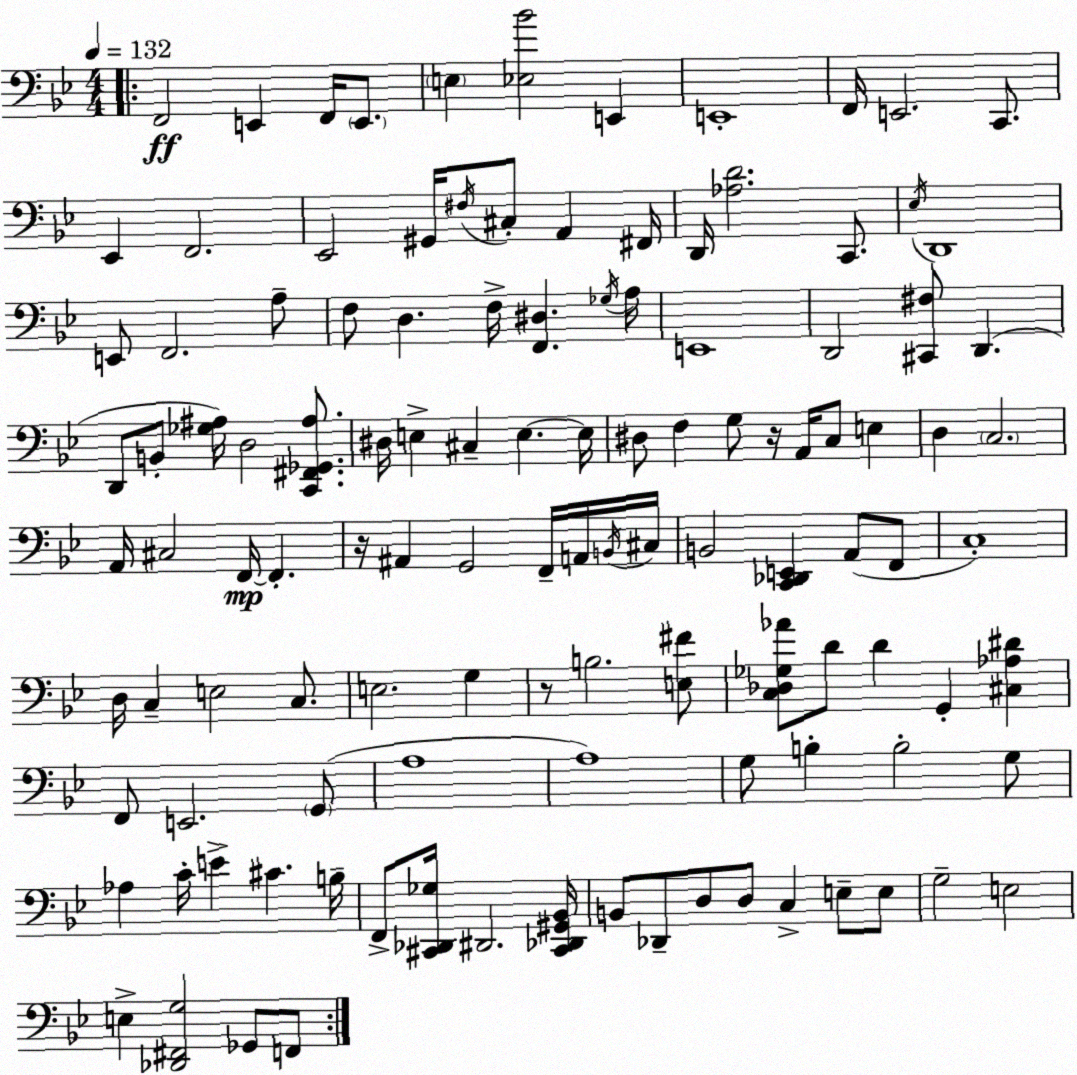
X:1
T:
M:4/4
L:1/8
Q:1/4=132
K:Gm clef=bass
|: !ff!F,,4 =E,,2 F,,/2 =E,,3/2 | =E,2 [_E,B]4 =E,,2 | .=E,,8 | F,,/2 =E,,6 C,,3/2 |
E,,2 F,,6 | E,,4 ^G,,/2 {/^F,/2} .^C, A,,2 ^F,,/2 | D,,/2 [_A,D]6 C,,3/2 | {/E,/2} D,,8 |
=E,, F,,6 !tenuto!A, | F, D,3 !accent!F,/2 [F,,^D,]3 {/_G,/2} A,/2 | =E,,8 | D,,4 [^C,,^F,] (D,,3 |
D,, .=B,, [_G,^A,]/2) D,4 [C,,^F,,_G,,^A,]3/2 | ^D,/2 !accent!=E,2 !tenuto!^C,2 =E,3- =E,/2 | ^D, F,2 G, z/2 A,,/2 C, =E,2 | D,2 C,6 |
A,,/2 ^C,4 !mp!F,,/2- .F,,3 | z/2 ^A,,2 G,,4 !tenuto!F,,/2 =A,,/2 {/=B,,/2} ^C,/2 | =B,,4 [C,,_D,,=E,,]2 (A,, F,, | .C,8) |
D,/2 !tenuto!C,2 =E,4 C,3/2 | =E,6 G,2 | z =B,6 [=E,^F] | [C,_D,_G,_A] =D =D2 .=G,,2 [^C,_A,^D]2 |
F,, =E,,6 (G,, | A,8 | A,8) | G, .=B,2 .=B,4 G, |
_A,2 .C/2 !accent!=E2 ^C3 !tenuto!=B,/2 | !accent!F,, [^C,,_D,,_G,]/2 ^D,,6 [^C,,_D,,^G,,B,,]/2 | =B,, !tenuto!_D,, =D, =D, !accent!C,2 !tenuto!=E, =E, | !tenuto!G,4 =E,4 |
!accent!=E,2 [_D,,^F,,G,]4 _G,, =F,, :|